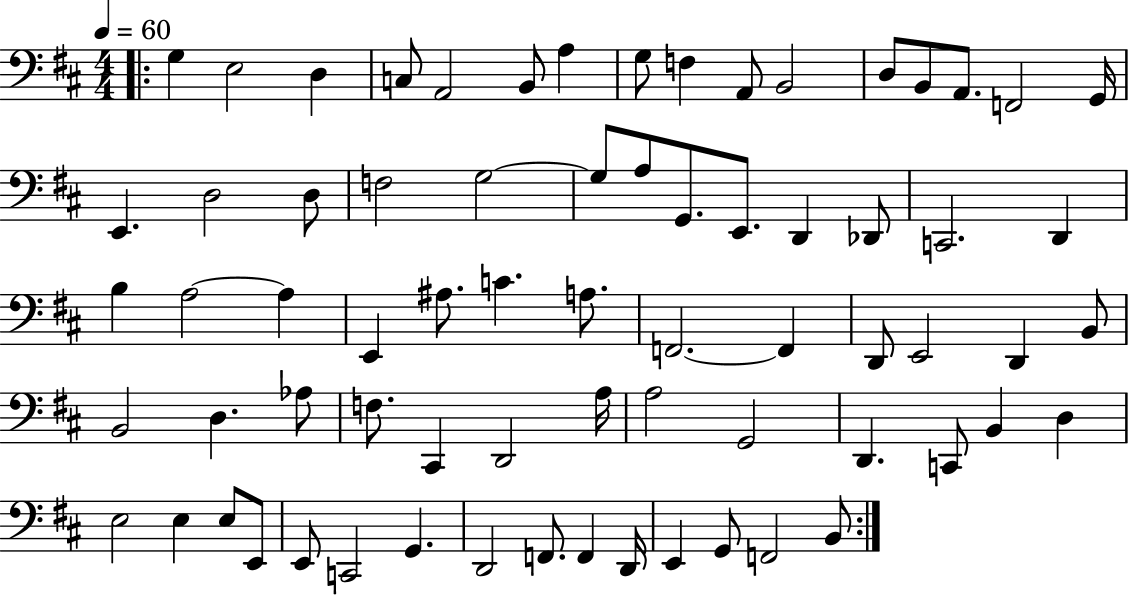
G3/q E3/h D3/q C3/e A2/h B2/e A3/q G3/e F3/q A2/e B2/h D3/e B2/e A2/e. F2/h G2/s E2/q. D3/h D3/e F3/h G3/h G3/e A3/e G2/e. E2/e. D2/q Db2/e C2/h. D2/q B3/q A3/h A3/q E2/q A#3/e. C4/q. A3/e. F2/h. F2/q D2/e E2/h D2/q B2/e B2/h D3/q. Ab3/e F3/e. C#2/q D2/h A3/s A3/h G2/h D2/q. C2/e B2/q D3/q E3/h E3/q E3/e E2/e E2/e C2/h G2/q. D2/h F2/e. F2/q D2/s E2/q G2/e F2/h B2/e